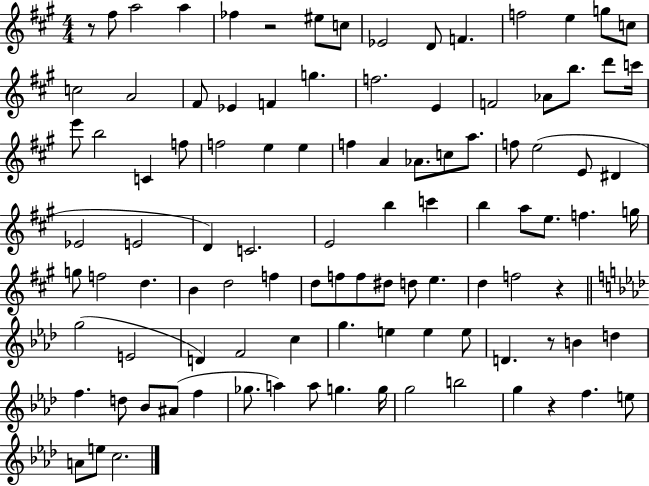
{
  \clef treble
  \numericTimeSignature
  \time 4/4
  \key a \major
  r8 fis''8 a''2 a''4 | fes''4 r2 eis''8 c''8 | ees'2 d'8 f'4. | f''2 e''4 g''8 c''8 | \break c''2 a'2 | fis'8 ees'4 f'4 g''4. | f''2. e'4 | f'2 aes'8 b''8. d'''8 c'''16 | \break e'''8 b''2 c'4 f''8 | f''2 e''4 e''4 | f''4 a'4 aes'8. c''8 a''8. | f''8 e''2( e'8 dis'4 | \break ees'2 e'2 | d'4) c'2. | e'2 b''4 c'''4 | b''4 a''8 e''8. f''4. g''16 | \break g''8 f''2 d''4. | b'4 d''2 f''4 | d''8 f''8 f''8 dis''8 d''8 e''4. | d''4 f''2 r4 | \break \bar "||" \break \key aes \major g''2( e'2 | d'4) f'2 c''4 | g''4. e''4 e''4 e''8 | d'4. r8 b'4 d''4 | \break f''4. d''8 bes'8 ais'8( f''4 | ges''8. a''4) a''8 g''4. g''16 | g''2 b''2 | g''4 r4 f''4. e''8 | \break a'8 e''8 c''2. | \bar "|."
}